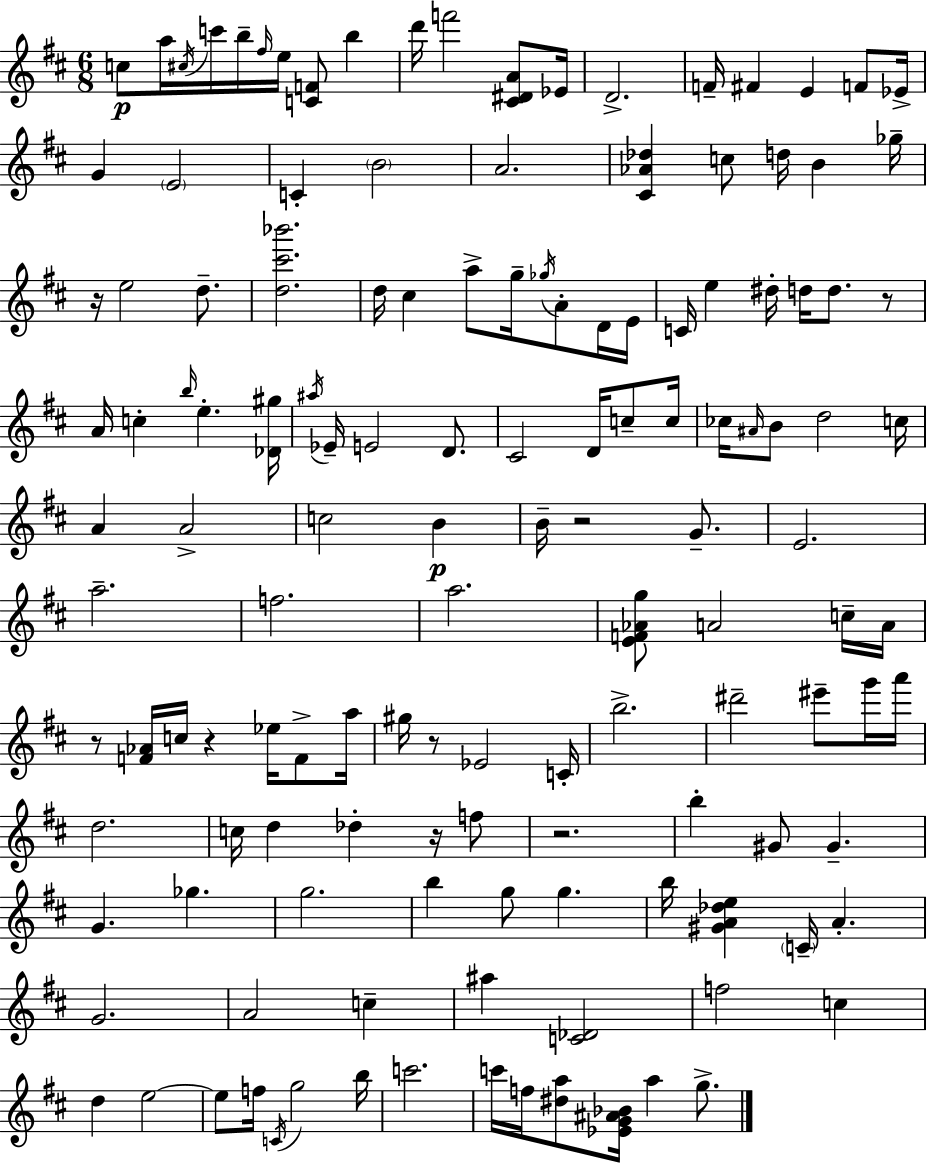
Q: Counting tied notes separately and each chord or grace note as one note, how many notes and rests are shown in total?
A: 137